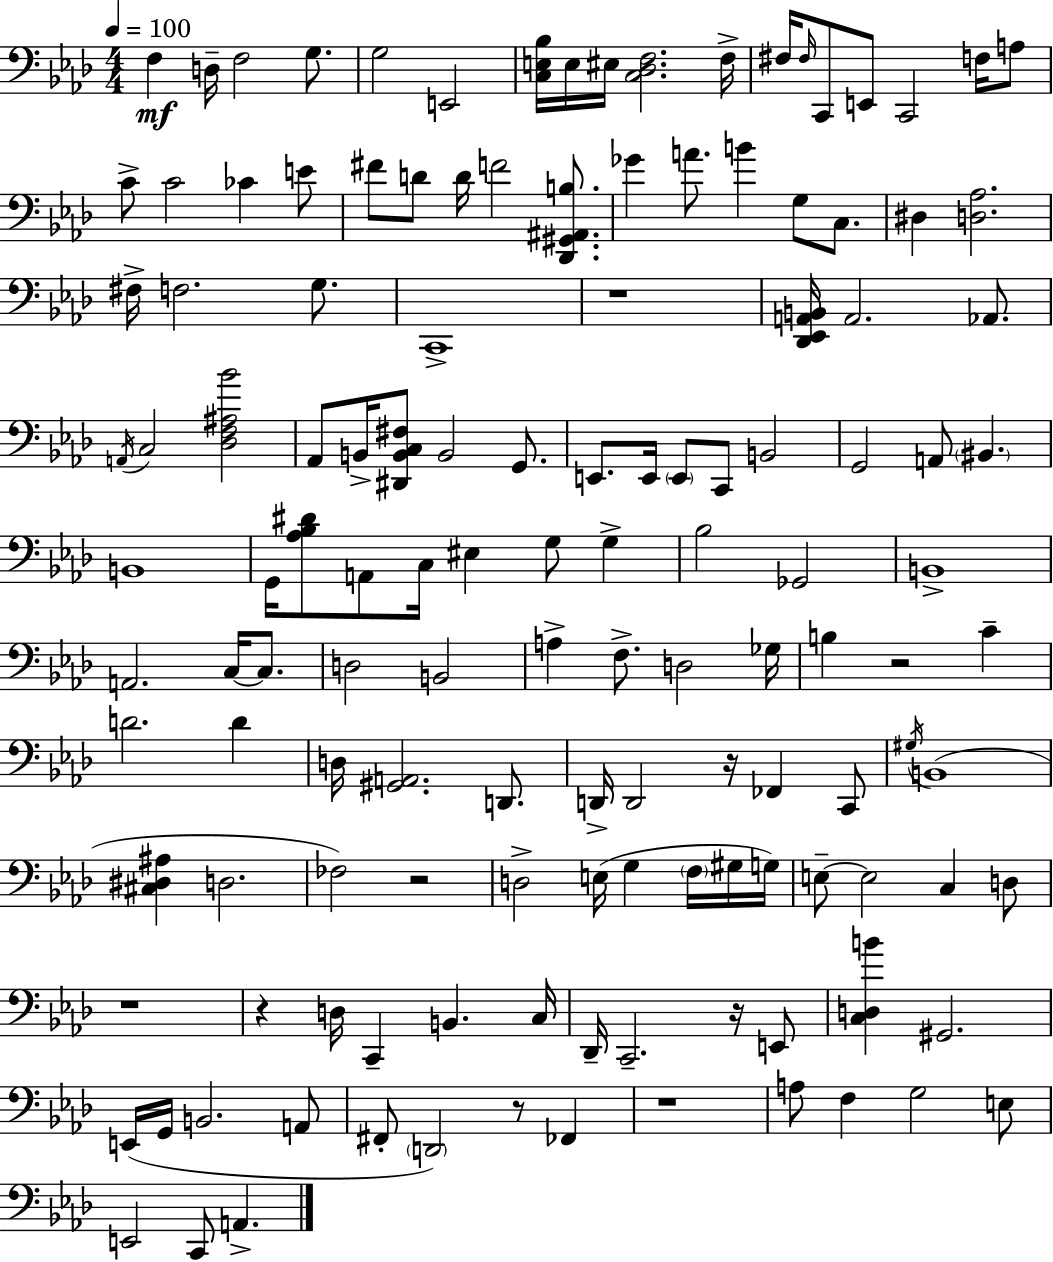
{
  \clef bass
  \numericTimeSignature
  \time 4/4
  \key f \minor
  \tempo 4 = 100
  f4\mf d16-- f2 g8. | g2 e,2 | <c e bes>16 e16 eis16 <c des f>2. f16-> | fis16 \grace { fis16 } c,8 e,8 c,2 f16 a8 | \break c'8-> c'2 ces'4 e'8 | fis'8 d'8 d'16 f'2 <des, gis, ais, b>8. | ges'4 a'8. b'4 g8 c8. | dis4 <d aes>2. | \break fis16-> f2. g8. | c,1-> | r1 | <des, ees, a, b,>16 a,2. aes,8. | \break \acciaccatura { a,16 } c2 <des f ais bes'>2 | aes,8 b,16-> <dis, b, c fis>8 b,2 g,8. | e,8. e,16 \parenthesize e,8 c,8 b,2 | g,2 a,8 \parenthesize bis,4. | \break b,1 | g,16 <aes bes dis'>8 a,8 c16 eis4 g8 g4-> | bes2 ges,2 | b,1-> | \break a,2. c16~ c8. | d2 b,2 | a4-> f8.-> d2 ges16 | b4 r2 c'4-- | \break d'2. d'4 | d16 <gis, a,>2. d,8. | d,16-> d,2 r16 fes,4 c,8 | \acciaccatura { gis16 } b,1( | \break <cis dis ais>4 d2. | fes2) r2 | d2-> e16( g4 \parenthesize f16 gis16 g16) | e8--~ e2 c4 d8 | \break r1 | r4 d16 c,4-- b,4. c16 | des,16-- c,2.-- r16 e,8 | <c d b'>4 gis,2. | \break e,16( g,16 b,2. a,8 | fis,8-. \parenthesize d,2) r8 fes,4 | r1 | a8 f4 g2 e8 | \break e,2 c,8 a,4.-> | \bar "|."
}